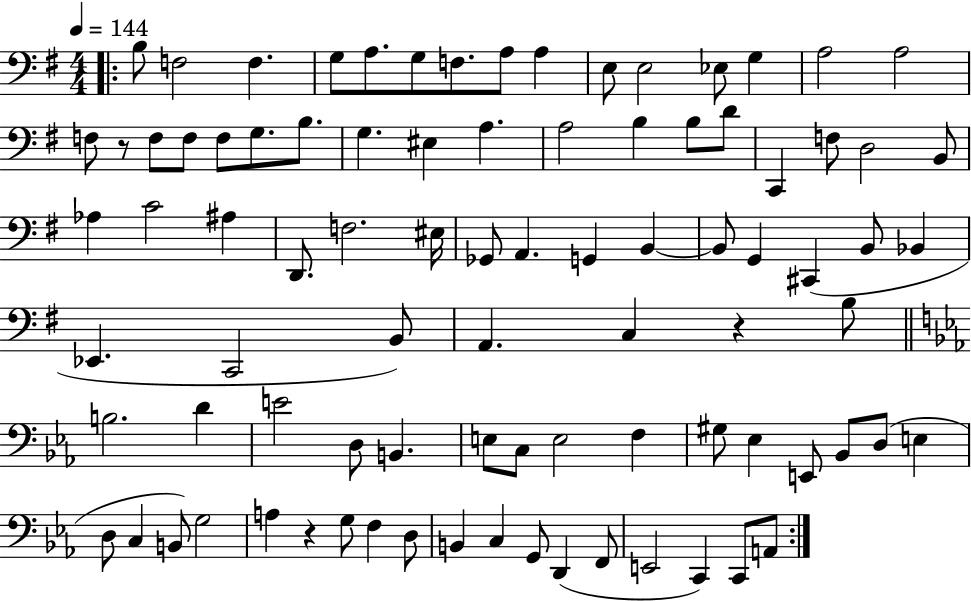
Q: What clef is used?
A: bass